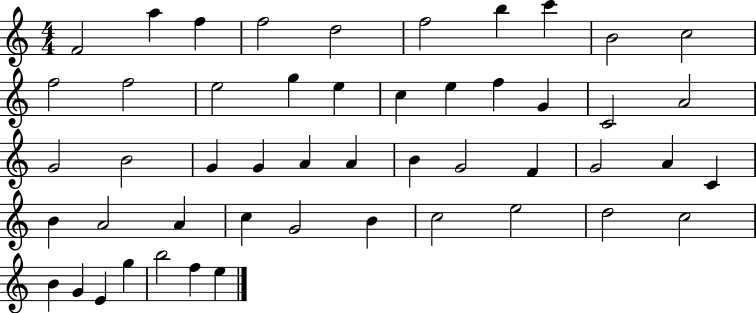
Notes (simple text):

F4/h A5/q F5/q F5/h D5/h F5/h B5/q C6/q B4/h C5/h F5/h F5/h E5/h G5/q E5/q C5/q E5/q F5/q G4/q C4/h A4/h G4/h B4/h G4/q G4/q A4/q A4/q B4/q G4/h F4/q G4/h A4/q C4/q B4/q A4/h A4/q C5/q G4/h B4/q C5/h E5/h D5/h C5/h B4/q G4/q E4/q G5/q B5/h F5/q E5/q